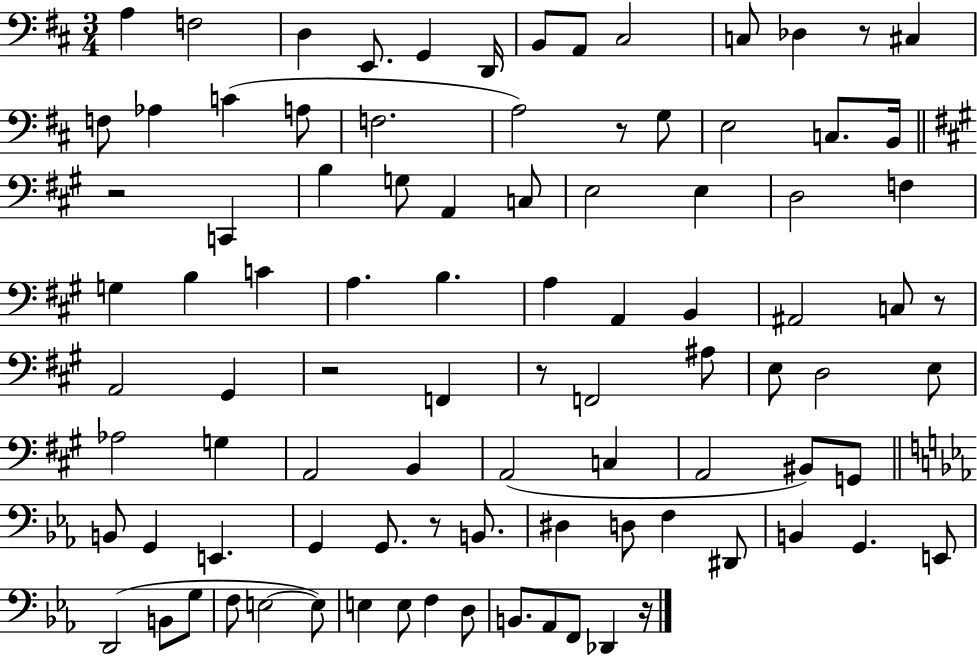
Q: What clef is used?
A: bass